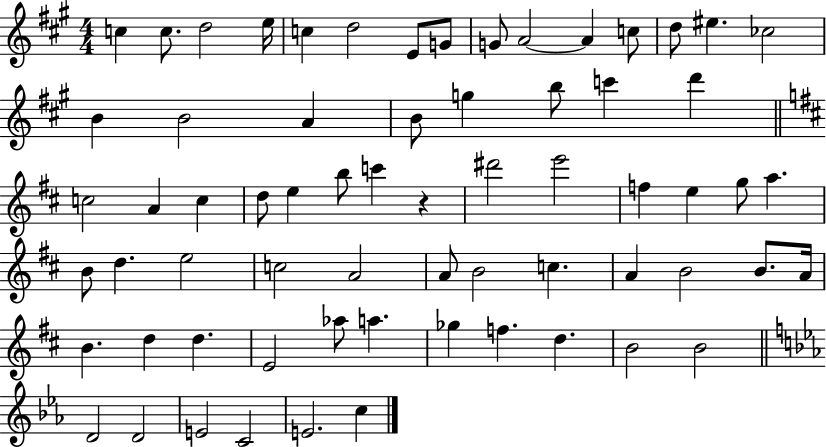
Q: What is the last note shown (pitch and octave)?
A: C5